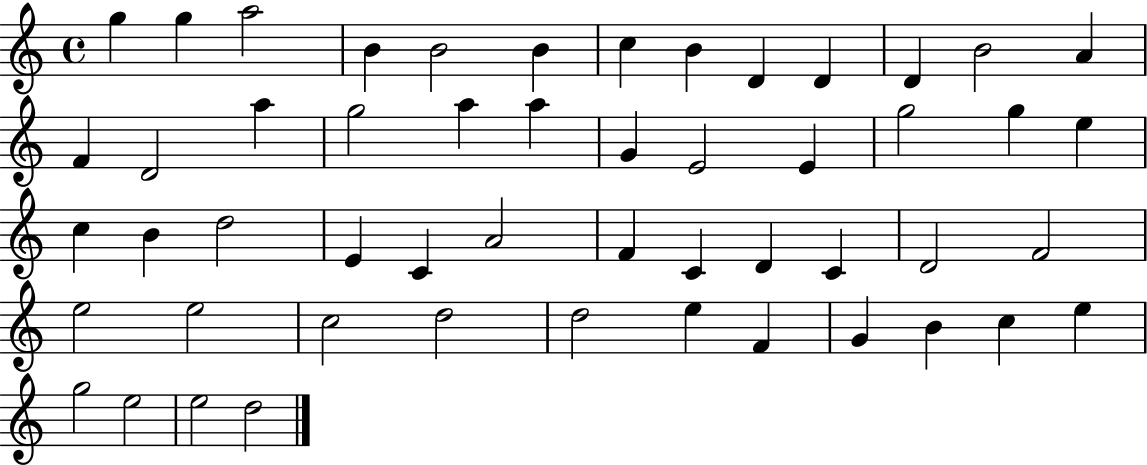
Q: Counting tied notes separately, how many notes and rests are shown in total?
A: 52